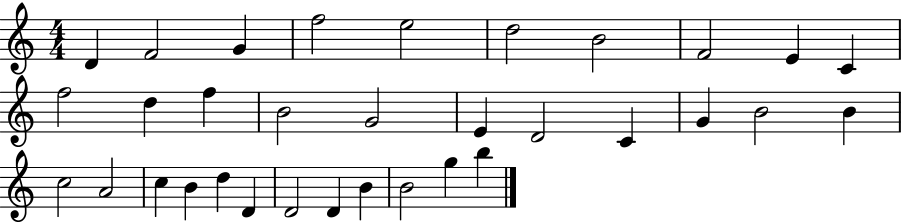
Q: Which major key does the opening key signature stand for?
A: C major